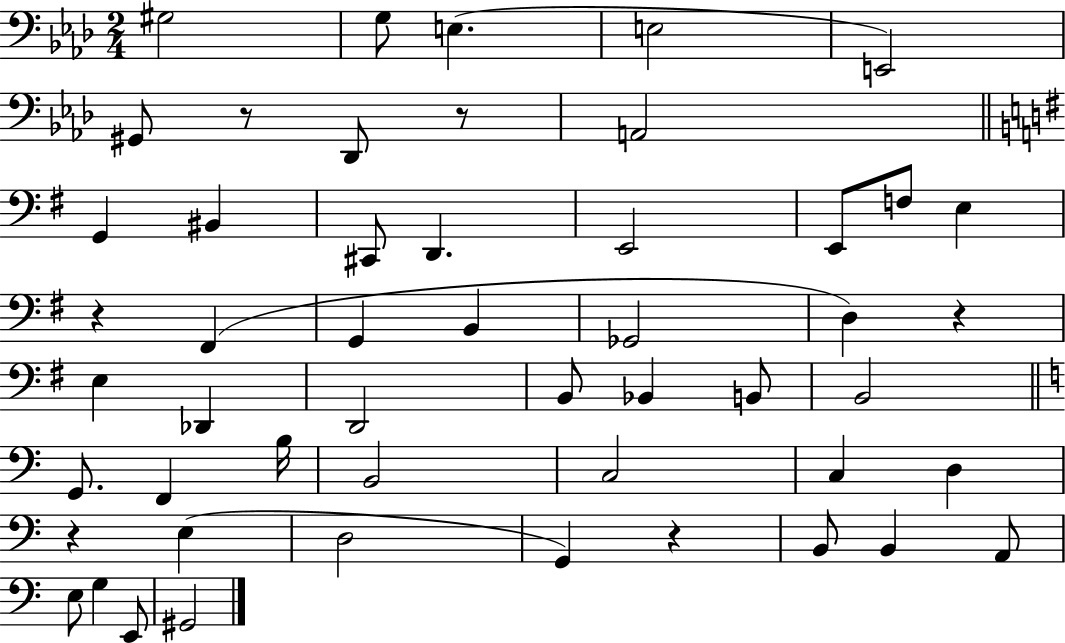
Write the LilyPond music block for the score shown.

{
  \clef bass
  \numericTimeSignature
  \time 2/4
  \key aes \major
  gis2 | g8 e4.( | e2 | e,2) | \break gis,8 r8 des,8 r8 | a,2 | \bar "||" \break \key g \major g,4 bis,4 | cis,8 d,4. | e,2 | e,8 f8 e4 | \break r4 fis,4( | g,4 b,4 | ges,2 | d4) r4 | \break e4 des,4 | d,2 | b,8 bes,4 b,8 | b,2 | \break \bar "||" \break \key c \major g,8. f,4 b16 | b,2 | c2 | c4 d4 | \break r4 e4( | d2 | g,4) r4 | b,8 b,4 a,8 | \break e8 g4 e,8 | gis,2 | \bar "|."
}